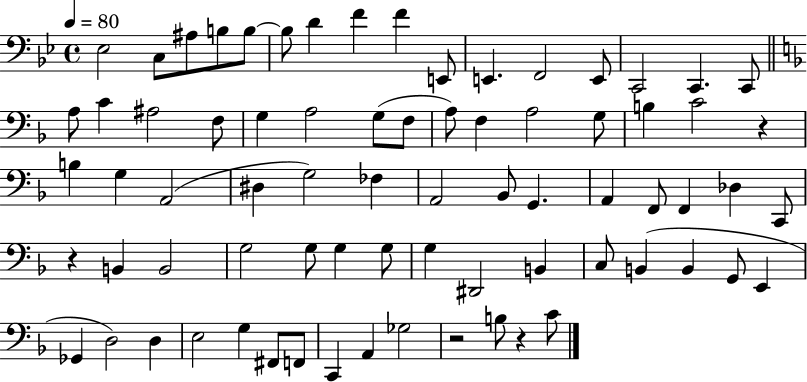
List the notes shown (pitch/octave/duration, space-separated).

Eb3/h C3/e A#3/e B3/e B3/e B3/e D4/q F4/q F4/q E2/e E2/q. F2/h E2/e C2/h C2/q. C2/e A3/e C4/q A#3/h F3/e G3/q A3/h G3/e F3/e A3/e F3/q A3/h G3/e B3/q C4/h R/q B3/q G3/q A2/h D#3/q G3/h Fb3/q A2/h Bb2/e G2/q. A2/q F2/e F2/q Db3/q C2/e R/q B2/q B2/h G3/h G3/e G3/q G3/e G3/q D#2/h B2/q C3/e B2/q B2/q G2/e E2/q Gb2/q D3/h D3/q E3/h G3/q F#2/e F2/e C2/q A2/q Gb3/h R/h B3/e R/q C4/e